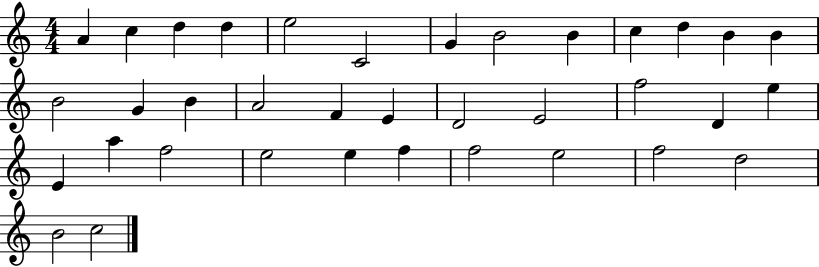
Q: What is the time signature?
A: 4/4